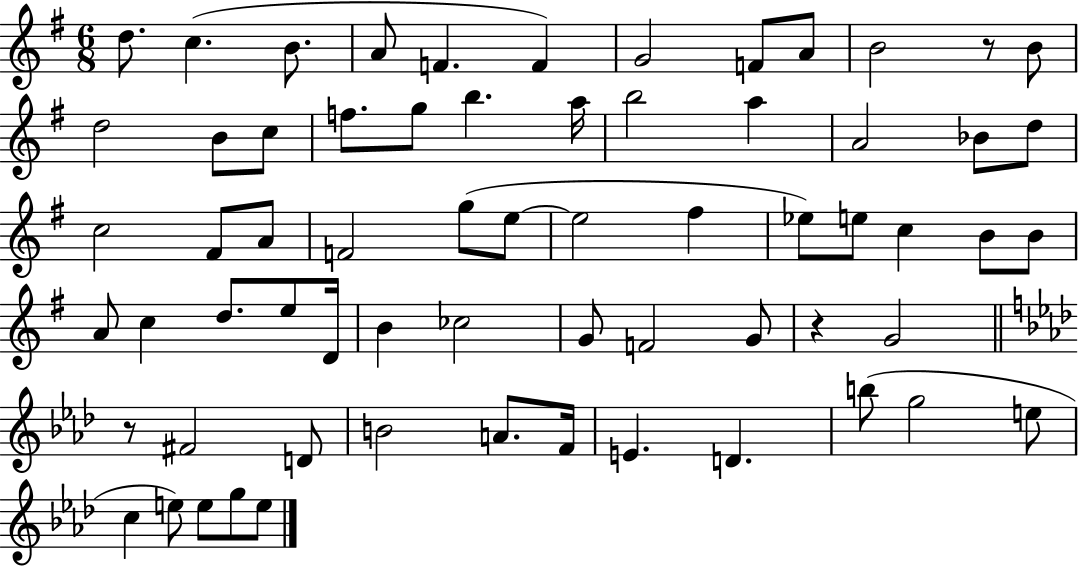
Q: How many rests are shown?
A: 3